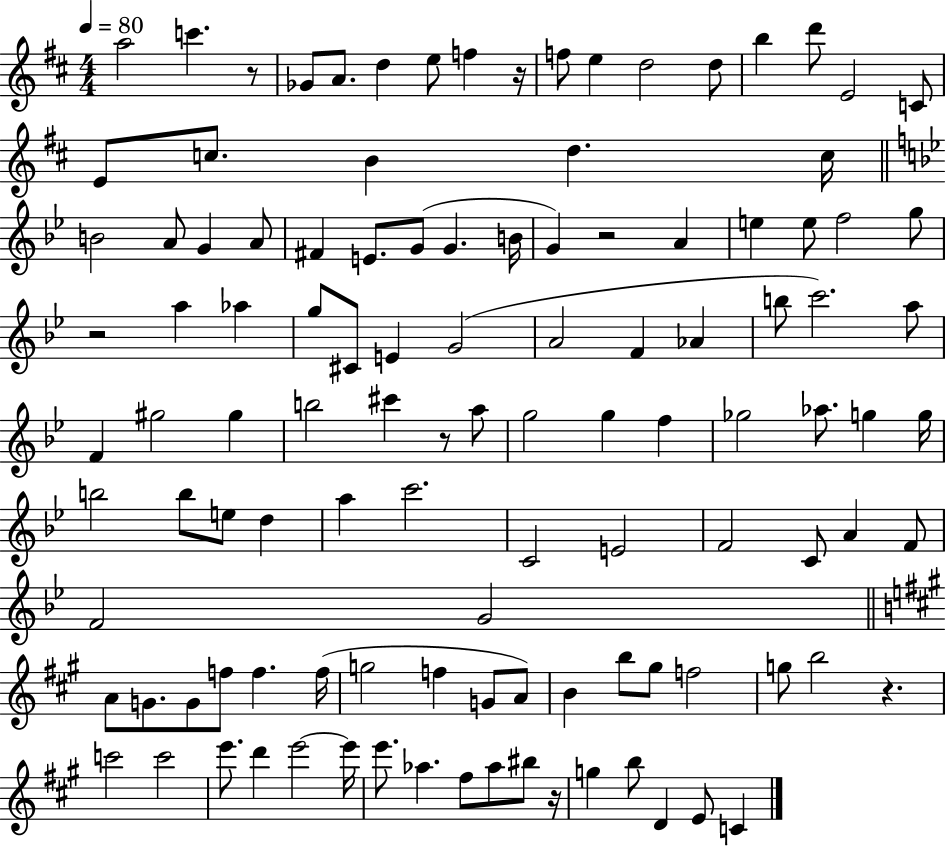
A5/h C6/q. R/e Gb4/e A4/e. D5/q E5/e F5/q R/s F5/e E5/q D5/h D5/e B5/q D6/e E4/h C4/e E4/e C5/e. B4/q D5/q. C5/s B4/h A4/e G4/q A4/e F#4/q E4/e. G4/e G4/q. B4/s G4/q R/h A4/q E5/q E5/e F5/h G5/e R/h A5/q Ab5/q G5/e C#4/e E4/q G4/h A4/h F4/q Ab4/q B5/e C6/h. A5/e F4/q G#5/h G#5/q B5/h C#6/q R/e A5/e G5/h G5/q F5/q Gb5/h Ab5/e. G5/q G5/s B5/h B5/e E5/e D5/q A5/q C6/h. C4/h E4/h F4/h C4/e A4/q F4/e F4/h G4/h A4/e G4/e. G4/e F5/e F5/q. F5/s G5/h F5/q G4/e A4/e B4/q B5/e G#5/e F5/h G5/e B5/h R/q. C6/h C6/h E6/e. D6/q E6/h E6/s E6/e. Ab5/q. F#5/e Ab5/e B#5/e R/s G5/q B5/e D4/q E4/e C4/q